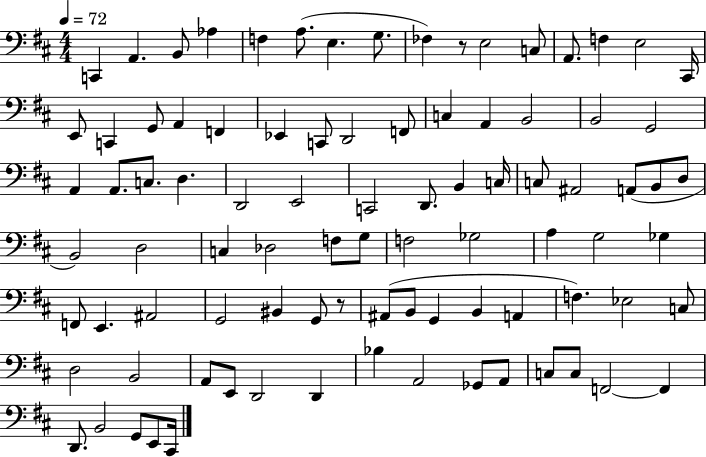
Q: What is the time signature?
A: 4/4